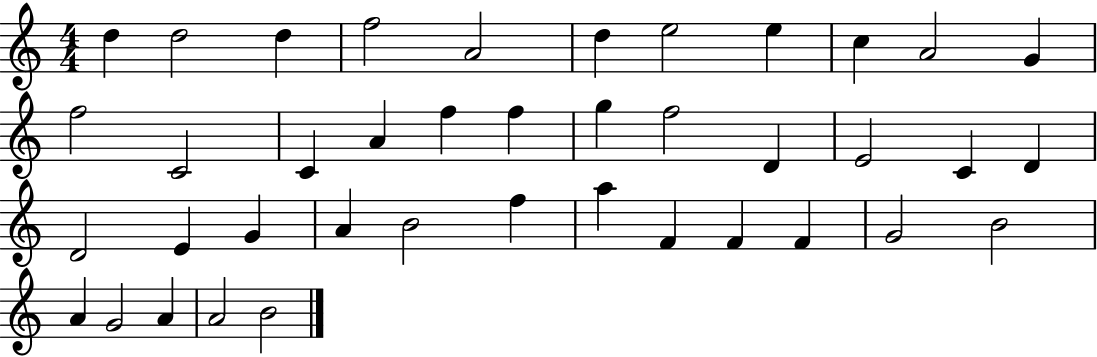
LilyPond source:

{
  \clef treble
  \numericTimeSignature
  \time 4/4
  \key c \major
  d''4 d''2 d''4 | f''2 a'2 | d''4 e''2 e''4 | c''4 a'2 g'4 | \break f''2 c'2 | c'4 a'4 f''4 f''4 | g''4 f''2 d'4 | e'2 c'4 d'4 | \break d'2 e'4 g'4 | a'4 b'2 f''4 | a''4 f'4 f'4 f'4 | g'2 b'2 | \break a'4 g'2 a'4 | a'2 b'2 | \bar "|."
}